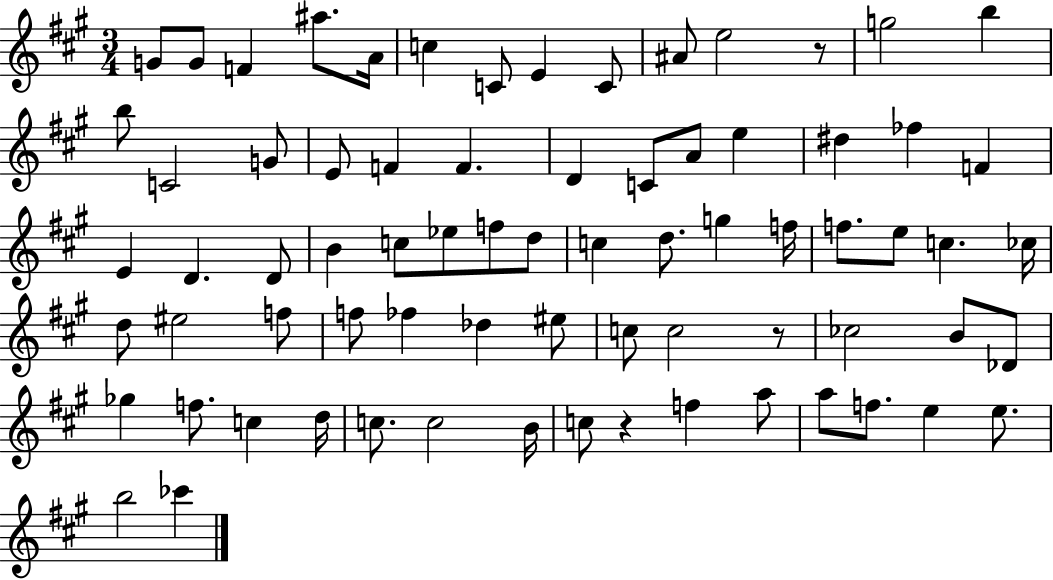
G4/e G4/e F4/q A#5/e. A4/s C5/q C4/e E4/q C4/e A#4/e E5/h R/e G5/h B5/q B5/e C4/h G4/e E4/e F4/q F4/q. D4/q C4/e A4/e E5/q D#5/q Fb5/q F4/q E4/q D4/q. D4/e B4/q C5/e Eb5/e F5/e D5/e C5/q D5/e. G5/q F5/s F5/e. E5/e C5/q. Cb5/s D5/e E#5/h F5/e F5/e Fb5/q Db5/q E#5/e C5/e C5/h R/e Cb5/h B4/e Db4/e Gb5/q F5/e. C5/q D5/s C5/e. C5/h B4/s C5/e R/q F5/q A5/e A5/e F5/e. E5/q E5/e. B5/h Cb6/q